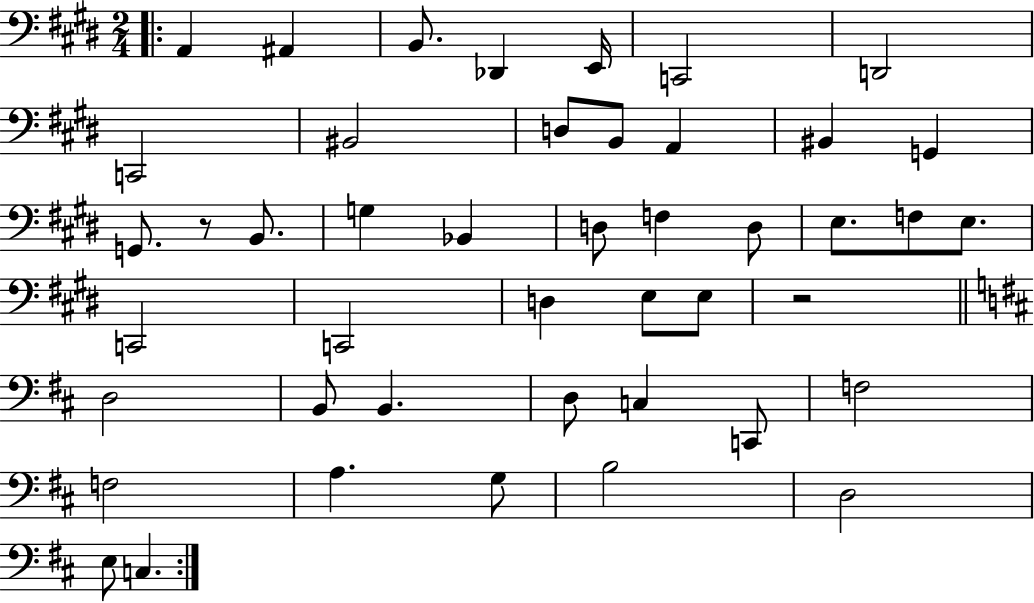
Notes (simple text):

A2/q A#2/q B2/e. Db2/q E2/s C2/h D2/h C2/h B#2/h D3/e B2/e A2/q B#2/q G2/q G2/e. R/e B2/e. G3/q Bb2/q D3/e F3/q D3/e E3/e. F3/e E3/e. C2/h C2/h D3/q E3/e E3/e R/h D3/h B2/e B2/q. D3/e C3/q C2/e F3/h F3/h A3/q. G3/e B3/h D3/h E3/e C3/q.